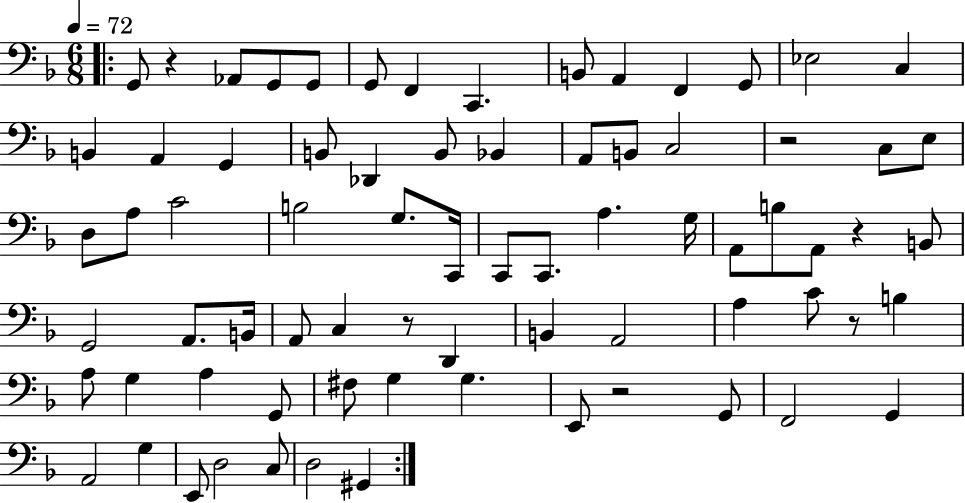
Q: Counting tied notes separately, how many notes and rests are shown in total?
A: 74